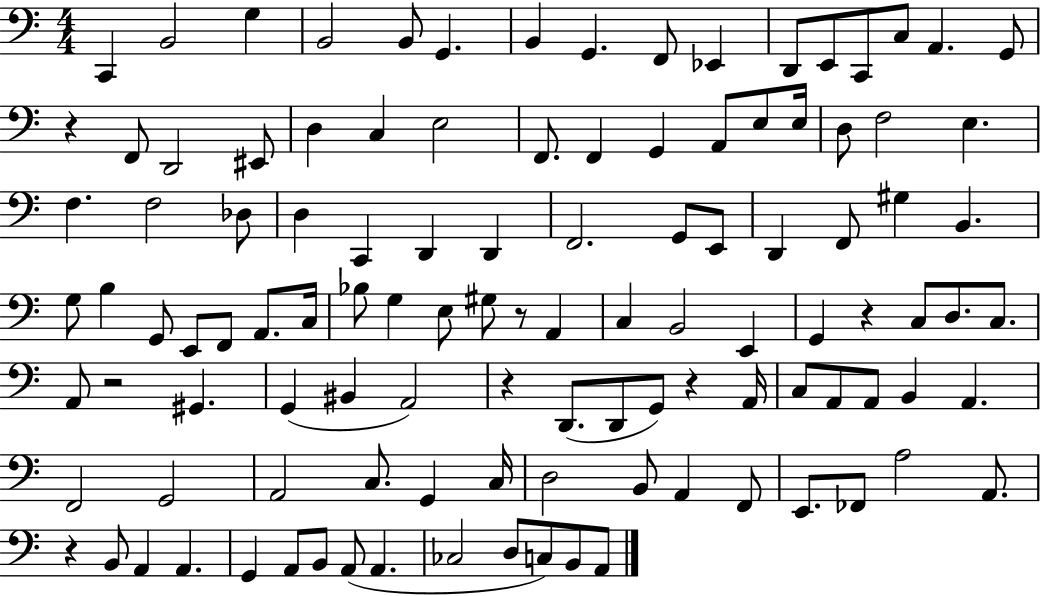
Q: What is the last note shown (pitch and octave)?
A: A2